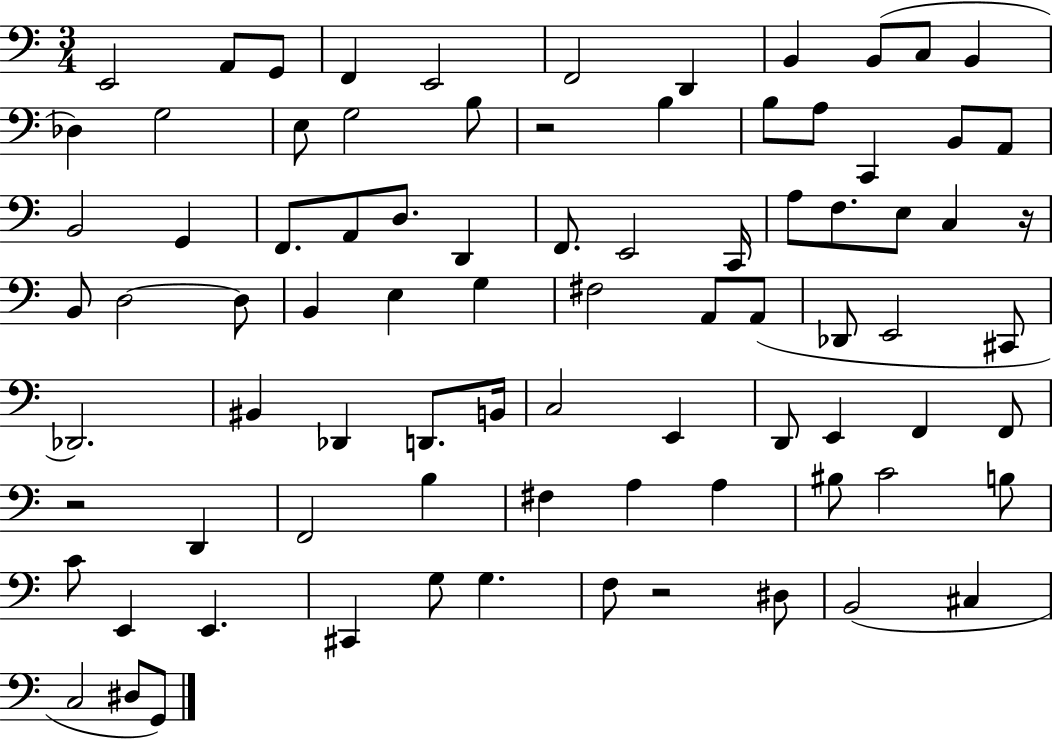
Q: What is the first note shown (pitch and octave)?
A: E2